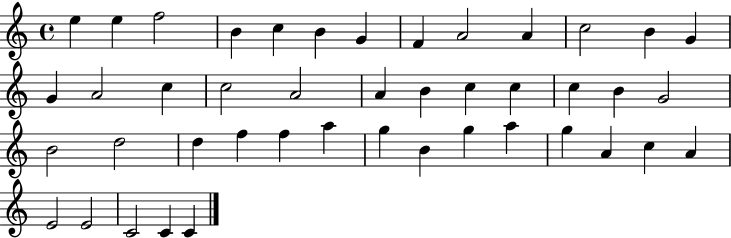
X:1
T:
M:C
L:1/8
K:C
e2 e2 f4 | B2 c2 B2 G2 | F2 A4 A2 | c4 B2 G2 |
G2 A4 c2 | c4 A4 | A2 B2 c2 c2 | c2 B2 G4 |
B4 d4 | d2 f2 f2 a2 | g2 B2 g2 a2 | g2 A2 c2 A2 |
E4 E4 | C4 C2 C2 |]